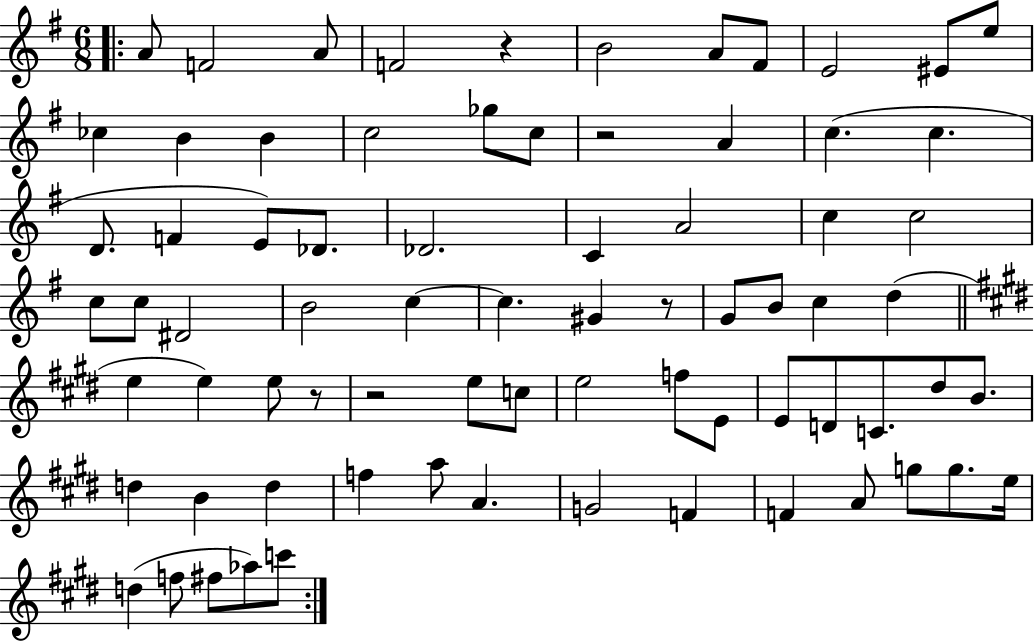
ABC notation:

X:1
T:
M:6/8
L:1/8
K:G
|: A =F4 A | =F4 z2 | B4 A F | E4 ^E =e |
_c2 B2 B2 | c4 _g c | z4 A2 | (c3 c3 |
D3/2 =F2 E) _D3/2 | _D6 | C2 A4 | c2 c4 |
c c ^D4 | B4 c2- | c3 ^G2 z | G B c2 (d2 ||
K:E
e2 e2) e z | z4 e =c | e4 =f E | E =D =C3/2 ^d B3/2 |
=d2 B2 =d2 | =f2 a A3 | =G4 =F2 | =F2 A =g =g3/2 e/2 |
(=d2 =f ^f _a) =c' :|